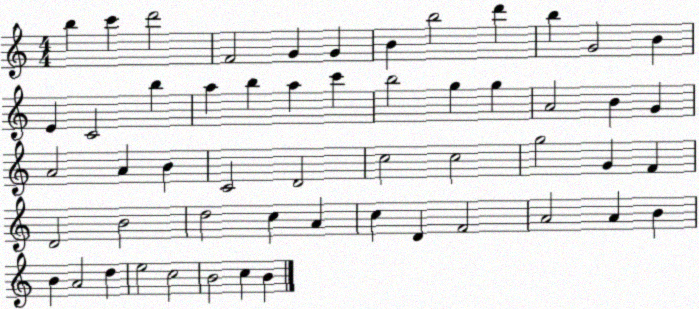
X:1
T:
M:4/4
L:1/8
K:C
b2 c'2 d'4 | F4 G2 G2 | B2 b4 d'2 | b2 G4 B2 |
E2 C4 b2 | a2 b2 a2 c'2 | b4 g2 g2 | A4 B2 G2 |
A4 A2 B2 | C4 D4 | c4 c4 | g4 G2 F2 |
D4 B4 | d4 c2 A2 | c2 D2 F4 | A4 A2 B2 |
B2 A4 d2 | e4 c4 | B4 c2 B2 |]